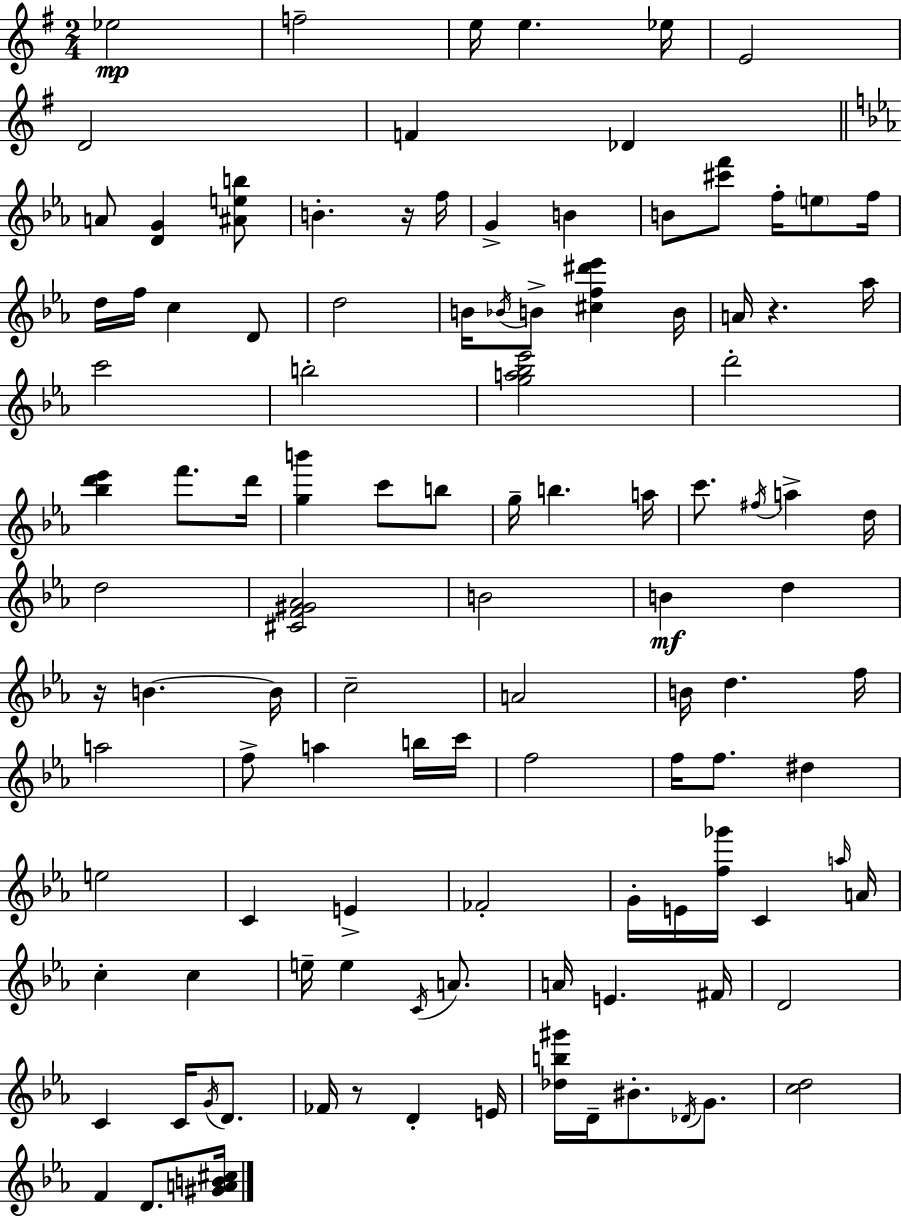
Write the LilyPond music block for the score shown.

{
  \clef treble
  \numericTimeSignature
  \time 2/4
  \key e \minor
  ees''2\mp | f''2-- | e''16 e''4. ees''16 | e'2 | \break d'2 | f'4 des'4 | \bar "||" \break \key c \minor a'8 <d' g'>4 <ais' e'' b''>8 | b'4.-. r16 f''16 | g'4-> b'4 | b'8 <cis''' f'''>8 f''16-. \parenthesize e''8 f''16 | \break d''16 f''16 c''4 d'8 | d''2 | b'16 \acciaccatura { bes'16 } b'8-> <cis'' f'' dis''' ees'''>4 b'16 | a'16 r4. aes''16 | \break c'''2 | b''2-. | <g'' a'' bes'' ees'''>2 | d'''2-. | \break <bes'' d''' ees'''>4 f'''8. d'''16 | <g'' b'''>4 c'''8 b''8 | g''16-- b''4. a''16 | c'''8. \acciaccatura { fis''16 } a''4-> d''16 | \break d''2 | <cis' f' gis' aes'>2 | b'2 | b'4\mf d''4 | \break r16 b'4.~ b'16 | c''2-- | a'2 | b'16 d''4. f''16 | \break a''2 | f''8-> a''4 b''16 c'''16 | f''2 | f''16 f''8. dis''4 | \break e''2 | c'4 e'4-> | fes'2-. | g'16-. e'16 <f'' ges'''>16 c'4 \grace { a''16 } a'16 | \break c''4-. c''4 | e''16-- e''4 \acciaccatura { c'16 } a'8. | a'16 e'4. fis'16 | d'2 | \break c'4 c'16 \acciaccatura { g'16 } d'8. | fes'16 r8 d'4-. e'16 | <des'' b'' gis'''>16 d'16-- bis'8.-. \acciaccatura { des'16 } g'8. | <c'' d''>2 | \break f'4 d'8. <gis' a' b' cis''>16 | \bar "|."
}